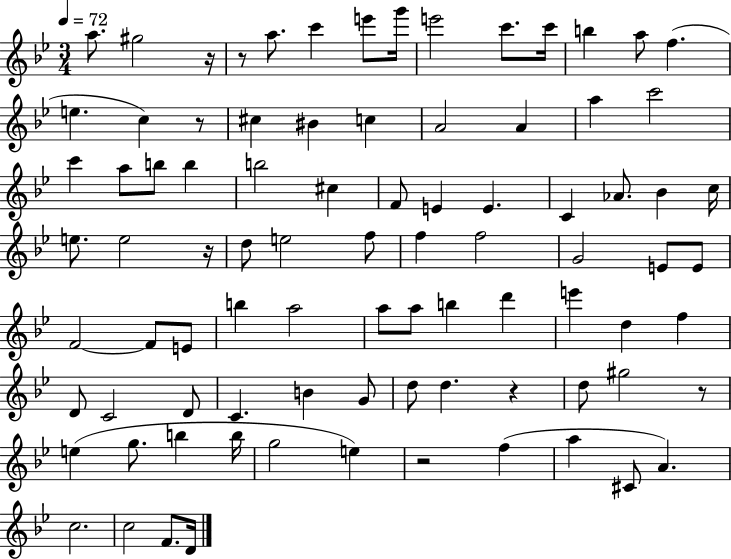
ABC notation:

X:1
T:
M:3/4
L:1/8
Q:1/4=72
K:Bb
a3/2 ^g4 z/2 | z a3/2 c'2 =e' g'/2 | =e'4 c'3/2 c'/2 | =b2 a (f3 |
=e3 c2) z | ^c2 ^B2 =c2 | A4 A2 | a2 c'4 |
c'2 a =b =b2 | =b4 ^c2 | F =E2 =E3 | C2 _A3/2 B2 c/2 |
=e3/2 =e4 z/2 | d =e4 f | f2 f4 | G4 =E =E |
F4- F =E | =b2 a4 | a a =b2 d'2 | =e'2 d2 f2 |
D C4 D | C3 =B2 G | d d3 z2 | d ^g4 z |
(=e2 g3/2 =b2 =b/2 | g4 =e2) | z4 (f2 | a2 ^C A3) |
c6 | c4 F3/2 D/2 |]